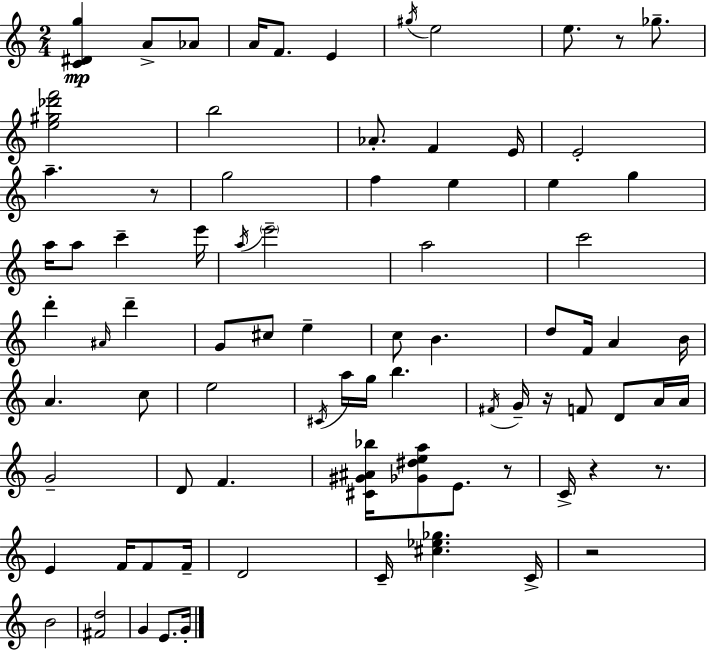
X:1
T:
M:2/4
L:1/8
K:C
!mp![C^Dg]2 !accent!A _A | A/2 F3/2 E2 | {/^g/2} e4 | e3/2 z !tenuto!_g3/2 |
[e^g_d'f']4 | b4 | ._A3/2 F2 E/2 | .E4 |
!tenuto!a3 z | g4 | f2 e2 | e2 g2 |
a/2 a !tenuto!c'2 e'/2 | {/a/2} !tenuto!e'4 | a4 | c'4 |
.d'2 {^A/2} !tenuto!d'2 | G ^c !tenuto!e2 | c B3 | d F/2 A2 B/2 |
A3 c | e4 | {/^C/2} a/2 g/2 b3 | {/^F/2} !tenuto!G/2 z/2 =F D A/2 A/2 |
!tenuto!G4 | D F3 | [^C^G^A_b]/2 [_G^de=a] E3/2 z | !accent!C/2 z2 z3/2 |
E2 F/2 F !tenuto!F/2 | D4 | !tenuto!C/2 [^c_e_g]3 !accent!=C/2 | z4 |
B4 | [^Fd]4 | G2 E3/2 .G/2 |]